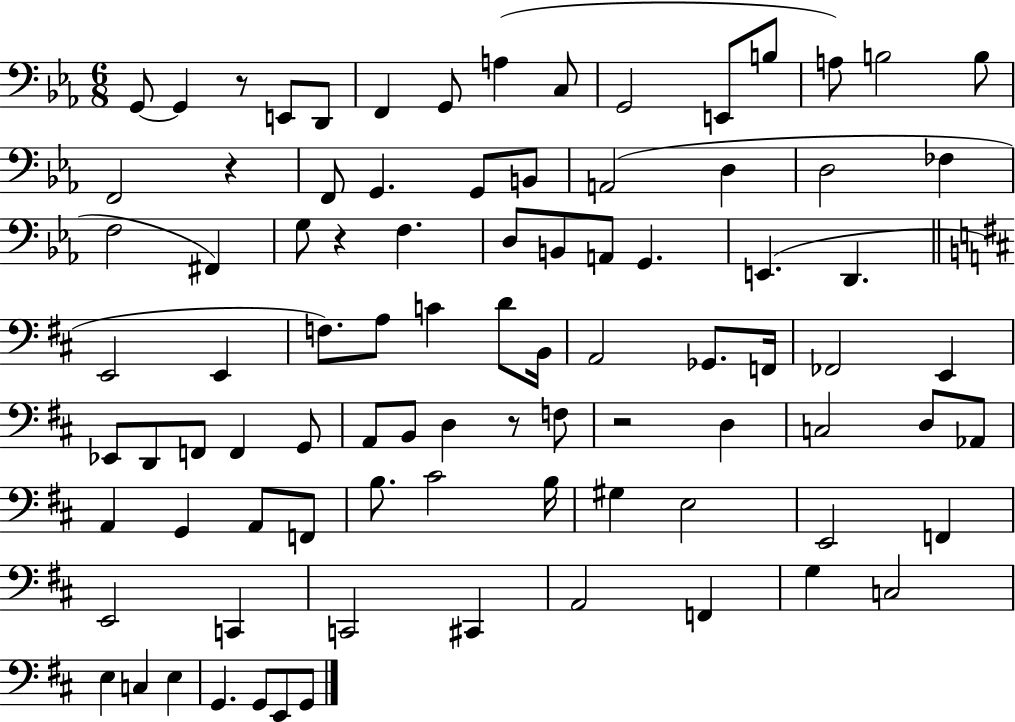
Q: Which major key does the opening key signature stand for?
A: Eb major